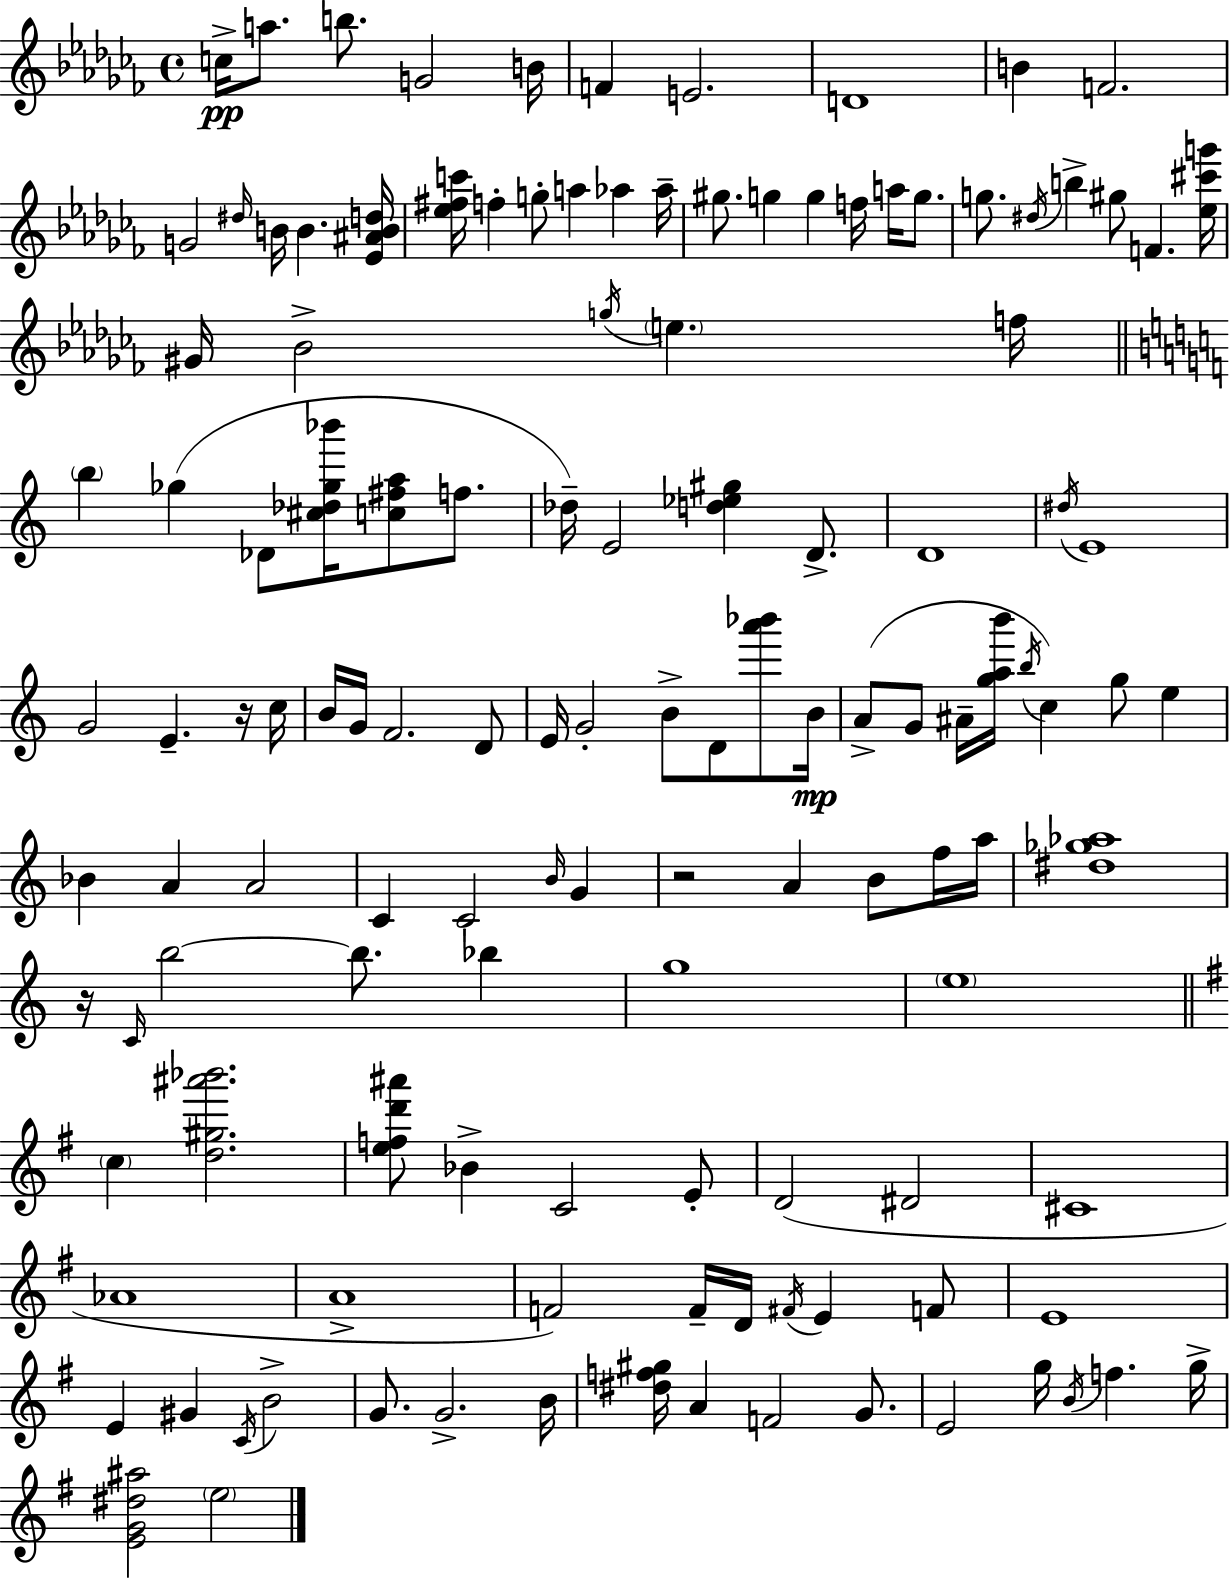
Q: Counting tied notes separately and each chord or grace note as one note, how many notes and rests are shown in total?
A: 129